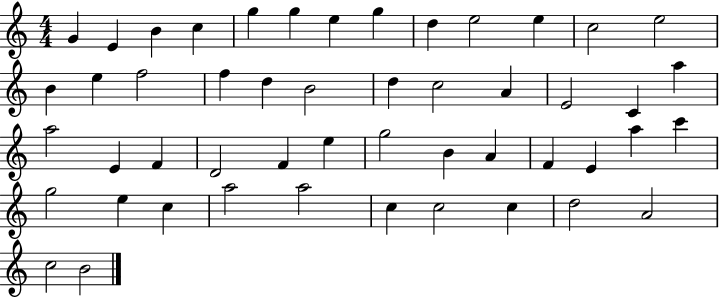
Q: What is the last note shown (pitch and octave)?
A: B4